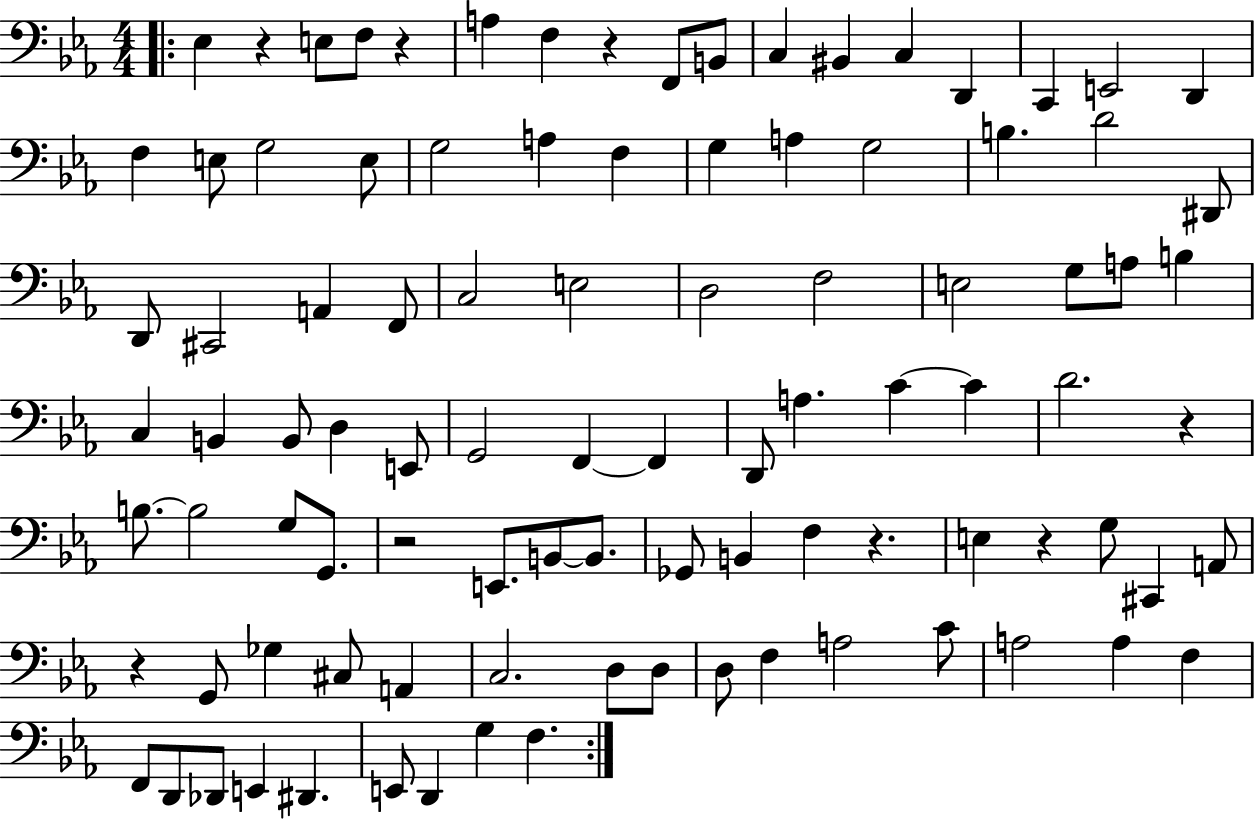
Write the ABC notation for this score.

X:1
T:
M:4/4
L:1/8
K:Eb clef=bass
|: E,2 z2 =E, F, z2 | =A,2 F,2 z2 F,, =B,, | C,2 ^B,,2 C,2 D,,2 | C,,2 =E,,4 D,,2 |
F,2 =E, G,4 =E, | G,4 =A,2 F,2 | G,2 =A,2 G,4 | =B,3 D4 ^D,, |
D,, ^C,,4 =A,,2 F,, | C,4 =E,4 | D,4 F,4 | =E,4 G, =A, =B,2 |
C,2 =B,,2 =B,, D,2 =E,, | G,,4 F,,2- F,,2 | D,, =A,3 C2- C2 | D6 z2 |
=B,3/2- =B,4 G, G,,3/2 | z4 =E,,3/2 =B,,- =B,,3/2 | _G,, =B,,2 F,2 z3 | =E,2 z2 G, ^C,,2 =A,, |
z2 G,, _G,2 ^C, =A,,2 | C,6 D, D, | D, F,2 =A,4 C | =A,4 =A,2 F,2 |
F,, D,, _D,, =E,,2 ^D,,3 | =E,, D,,2 G,2 F,3 :|